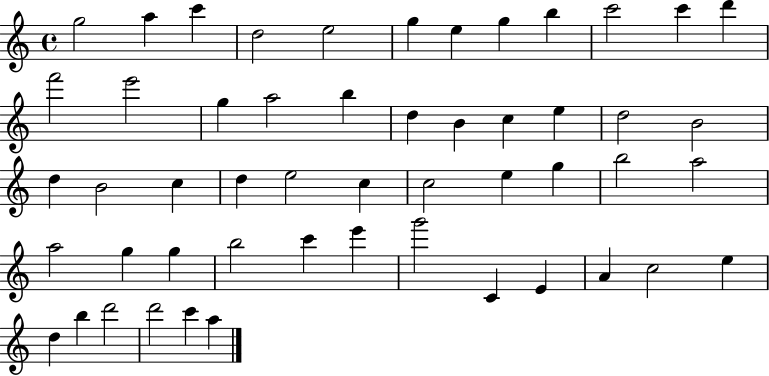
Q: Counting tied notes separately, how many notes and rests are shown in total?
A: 52